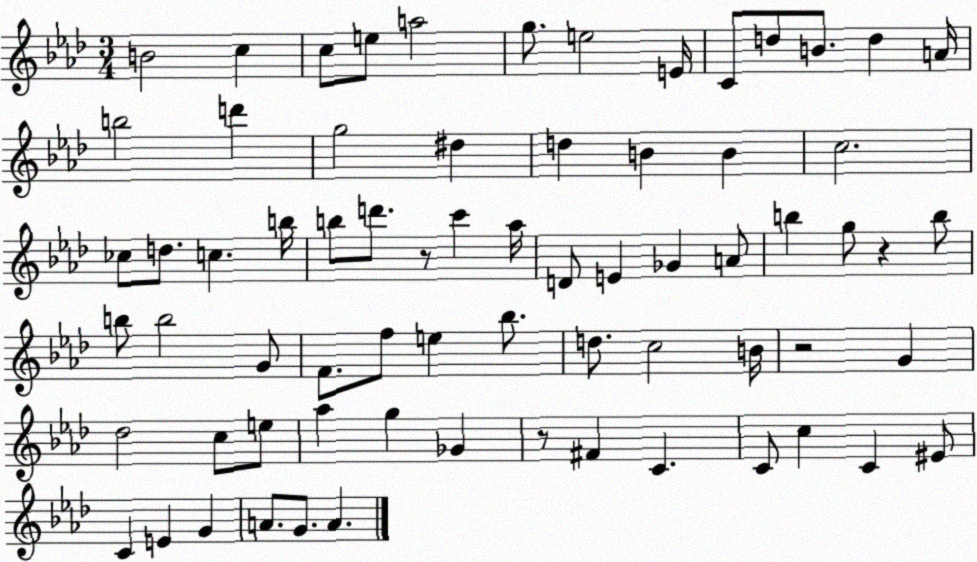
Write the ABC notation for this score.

X:1
T:
M:3/4
L:1/8
K:Ab
=B4 c2 | c =e =a4 | g3/2 =e4 =E/2 | C =d =B3/2 =d2 =A/2 |
=b4 =d'2 | g4 ^d2 | =d2 =B2 =B2 | c6 |
_c =d3/2 =c3 =b/2 | =b =d'3/2 z c'2 a/2 | =D =E2 _G2 =A | =b2 g z2 =b |
=b =b4 G | F3/2 f =e2 b3/2 | =d3/2 c4 =B/2 | z4 G2 |
d4 c =e | a2 g2 _G2 | z ^F2 C3 | C c2 C2 ^E |
C2 =E2 G2 | =A3/2 G3/2 =A3 |]